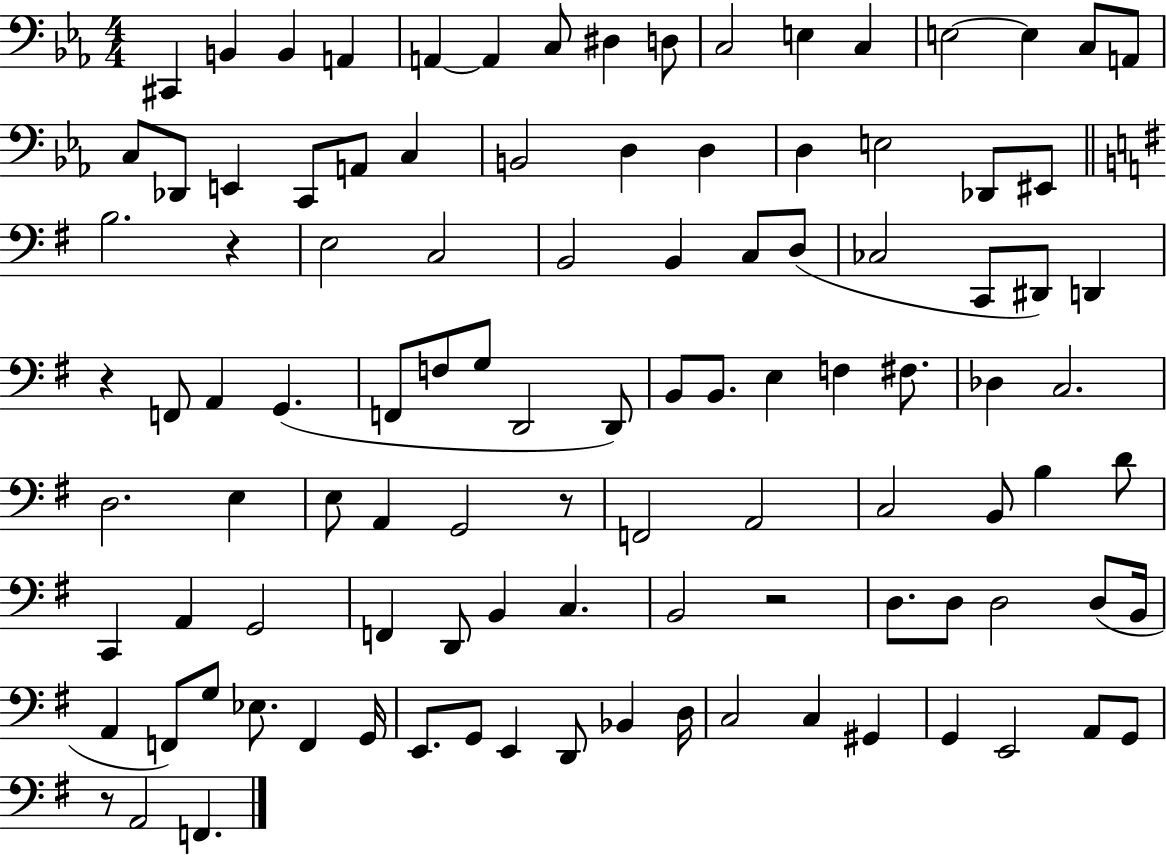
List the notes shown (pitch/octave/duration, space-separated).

C#2/q B2/q B2/q A2/q A2/q A2/q C3/e D#3/q D3/e C3/h E3/q C3/q E3/h E3/q C3/e A2/e C3/e Db2/e E2/q C2/e A2/e C3/q B2/h D3/q D3/q D3/q E3/h Db2/e E#2/e B3/h. R/q E3/h C3/h B2/h B2/q C3/e D3/e Cb3/h C2/e D#2/e D2/q R/q F2/e A2/q G2/q. F2/e F3/e G3/e D2/h D2/e B2/e B2/e. E3/q F3/q F#3/e. Db3/q C3/h. D3/h. E3/q E3/e A2/q G2/h R/e F2/h A2/h C3/h B2/e B3/q D4/e C2/q A2/q G2/h F2/q D2/e B2/q C3/q. B2/h R/h D3/e. D3/e D3/h D3/e B2/s A2/q F2/e G3/e Eb3/e. F2/q G2/s E2/e. G2/e E2/q D2/e Bb2/q D3/s C3/h C3/q G#2/q G2/q E2/h A2/e G2/e R/e A2/h F2/q.